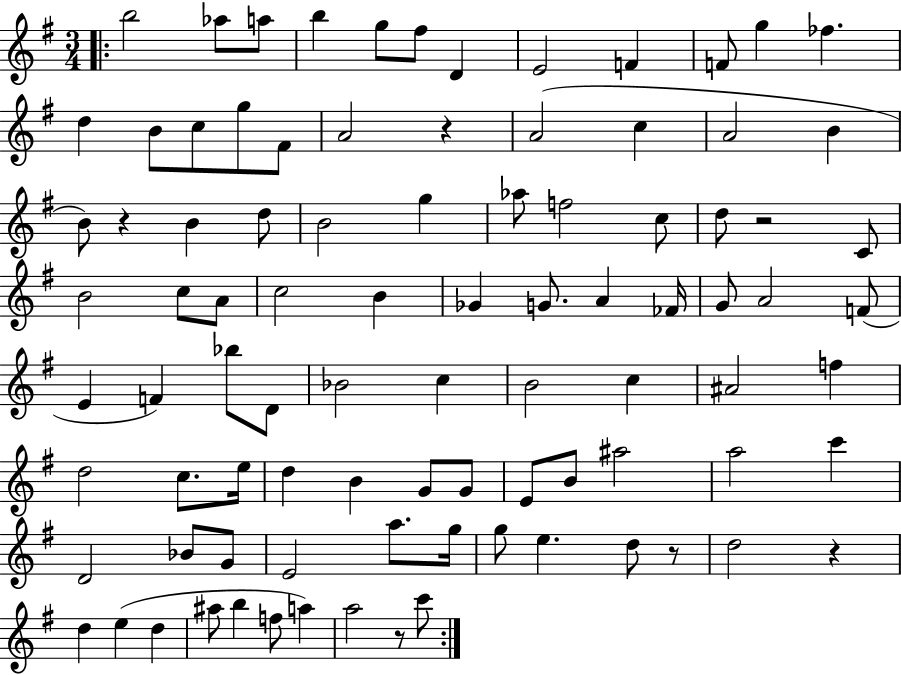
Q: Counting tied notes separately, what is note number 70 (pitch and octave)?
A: E4